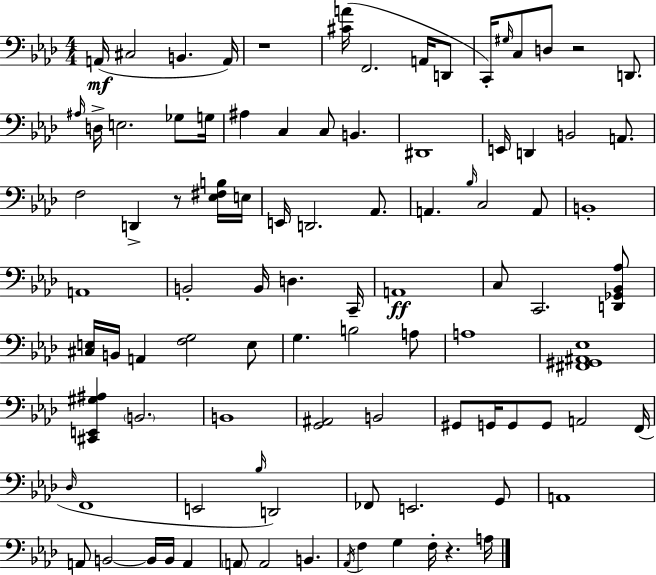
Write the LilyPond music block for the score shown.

{
  \clef bass
  \numericTimeSignature
  \time 4/4
  \key f \minor
  a,16(\mf cis2 b,4. a,16) | r1 | <cis' a'>16( f,2. a,16 d,8 | c,16-.) \grace { gis16 } c8 d8 r2 d,8. | \break \grace { ais16 } d16-> e2. ges8 g16 | ais4 c4 c8 b,4. | dis,1 | e,16 d,4 b,2 a,8. | \break f2 d,4-> r8 <ees fis b>16 e16 | e,16 d,2. aes,8. | a,4. \grace { bes16 } c2 a,8 | b,1-. | \break a,1 | b,2-. b,16 d4. c,16-- | a,1\ff | c8 c,2. <d, ges, bes, aes>8 | \break <cis e>16 b,16 a,4 <f g>2 e8 | g4. b2 a8 | a1 | <fis, gis, ais, ees>1 | \break <cis, e, gis ais>4 \parenthesize b,2. | b,1 | <g, ais,>2 b,2 | gis,8 g,16 g,8 g,8 a,2 f,16( | \break \grace { des16 } f,1 | e,2 \grace { bes16 }) d,2 | fes,8 e,2. g,8 | a,1 | \break a,8 b,2~ b,16 b,16 a,4 | \parenthesize a,8 a,2 b,4. | \acciaccatura { aes,16 } f4 g4 f16-. r4. a16 | \bar "|."
}